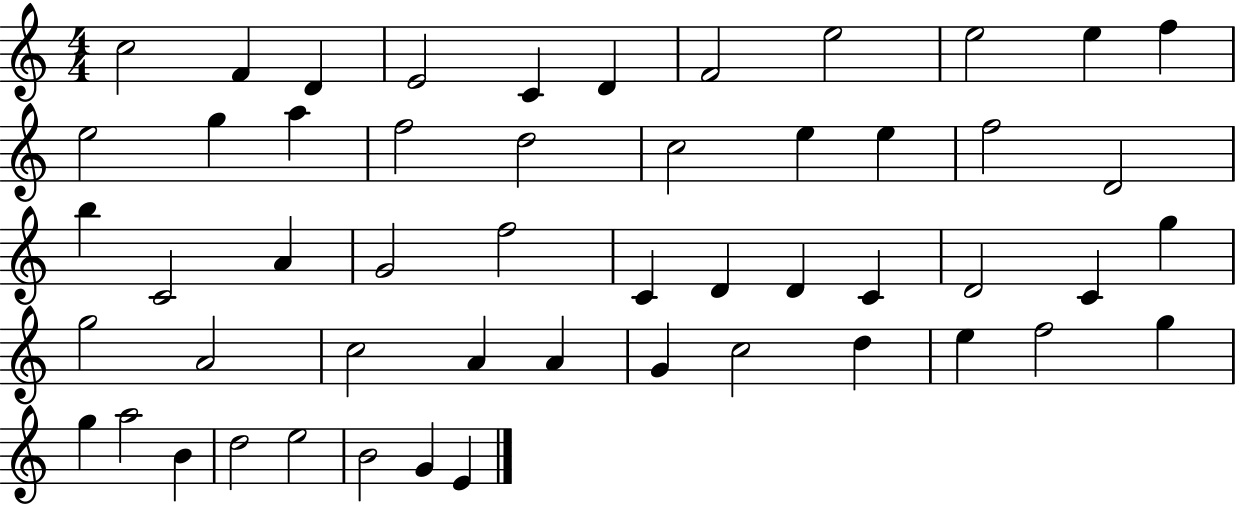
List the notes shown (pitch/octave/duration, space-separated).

C5/h F4/q D4/q E4/h C4/q D4/q F4/h E5/h E5/h E5/q F5/q E5/h G5/q A5/q F5/h D5/h C5/h E5/q E5/q F5/h D4/h B5/q C4/h A4/q G4/h F5/h C4/q D4/q D4/q C4/q D4/h C4/q G5/q G5/h A4/h C5/h A4/q A4/q G4/q C5/h D5/q E5/q F5/h G5/q G5/q A5/h B4/q D5/h E5/h B4/h G4/q E4/q